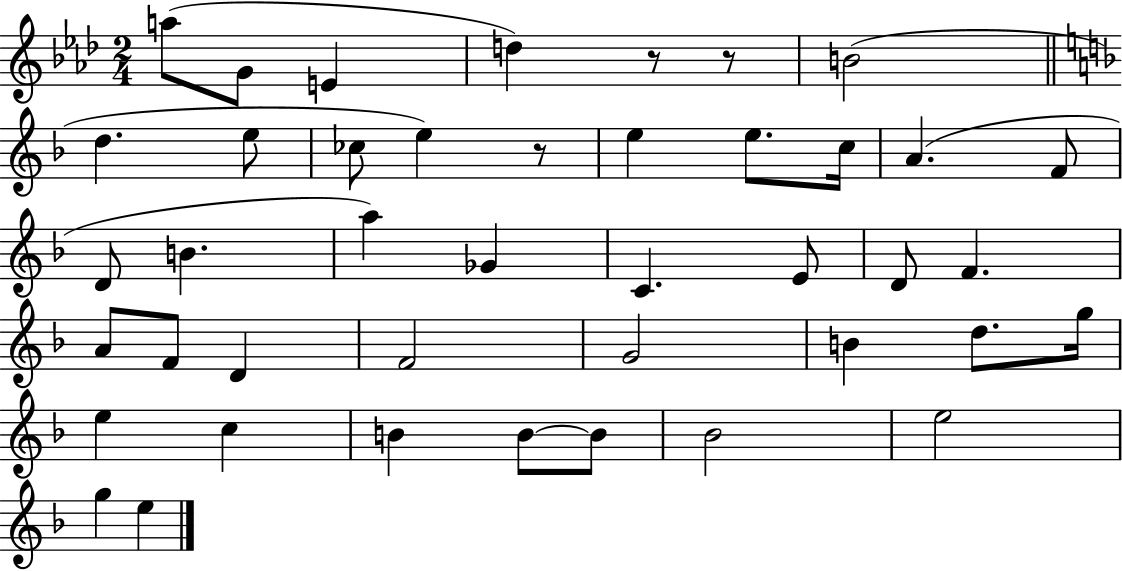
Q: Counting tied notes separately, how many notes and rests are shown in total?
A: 42